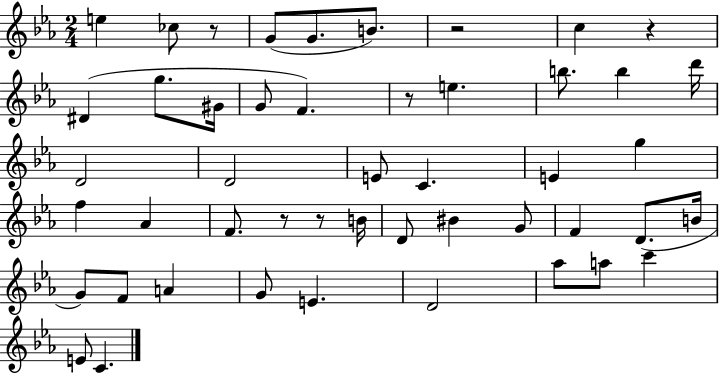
{
  \clef treble
  \numericTimeSignature
  \time 2/4
  \key ees \major
  e''4 ces''8 r8 | g'8( g'8. b'8.) | r2 | c''4 r4 | \break dis'4( g''8. gis'16 | g'8 f'4.) | r8 e''4. | b''8. b''4 d'''16 | \break d'2 | d'2 | e'8 c'4. | e'4 g''4 | \break f''4 aes'4 | f'8. r8 r8 b'16 | d'8 bis'4 g'8 | f'4 d'8.( b'16 | \break g'8) f'8 a'4 | g'8 e'4. | d'2 | aes''8 a''8 c'''4 | \break e'8 c'4. | \bar "|."
}